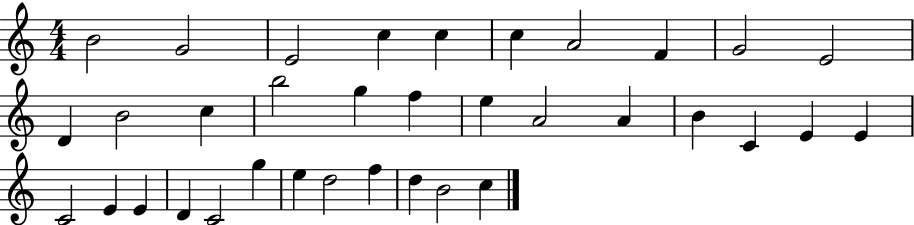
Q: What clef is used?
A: treble